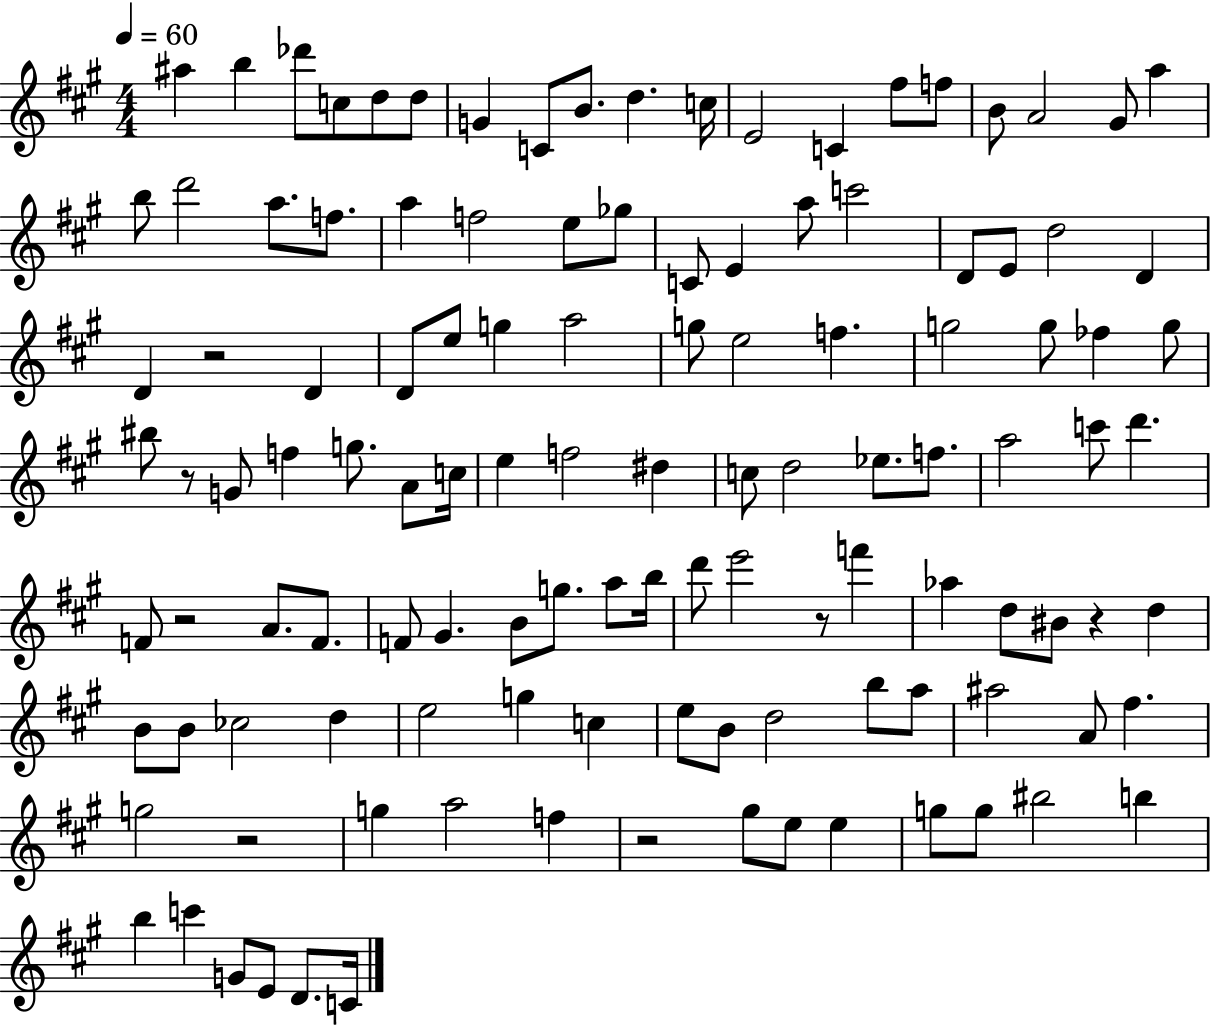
A#5/q B5/q Db6/e C5/e D5/e D5/e G4/q C4/e B4/e. D5/q. C5/s E4/h C4/q F#5/e F5/e B4/e A4/h G#4/e A5/q B5/e D6/h A5/e. F5/e. A5/q F5/h E5/e Gb5/e C4/e E4/q A5/e C6/h D4/e E4/e D5/h D4/q D4/q R/h D4/q D4/e E5/e G5/q A5/h G5/e E5/h F5/q. G5/h G5/e Fb5/q G5/e B#5/e R/e G4/e F5/q G5/e. A4/e C5/s E5/q F5/h D#5/q C5/e D5/h Eb5/e. F5/e. A5/h C6/e D6/q. F4/e R/h A4/e. F4/e. F4/e G#4/q. B4/e G5/e. A5/e B5/s D6/e E6/h R/e F6/q Ab5/q D5/e B#4/e R/q D5/q B4/e B4/e Cb5/h D5/q E5/h G5/q C5/q E5/e B4/e D5/h B5/e A5/e A#5/h A4/e F#5/q. G5/h R/h G5/q A5/h F5/q R/h G#5/e E5/e E5/q G5/e G5/e B#5/h B5/q B5/q C6/q G4/e E4/e D4/e. C4/s